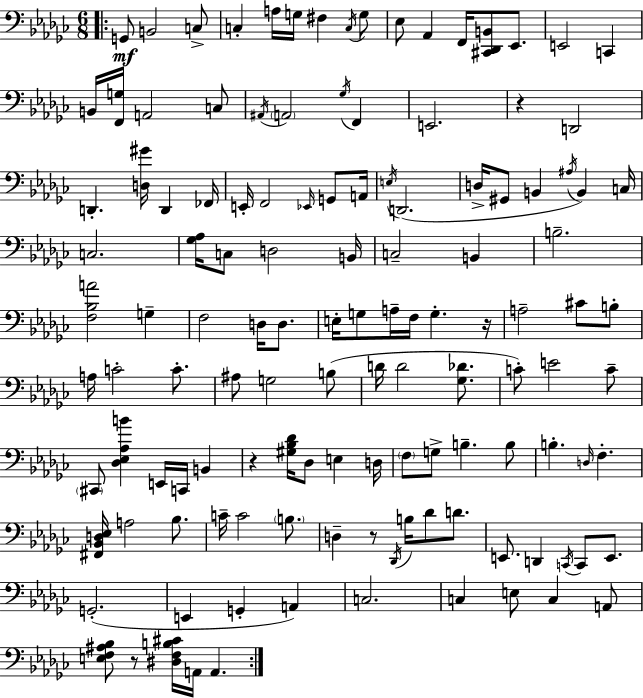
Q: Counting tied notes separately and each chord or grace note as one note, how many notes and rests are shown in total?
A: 126